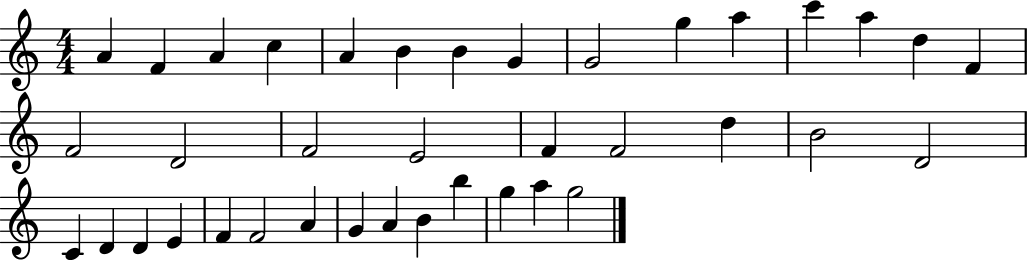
{
  \clef treble
  \numericTimeSignature
  \time 4/4
  \key c \major
  a'4 f'4 a'4 c''4 | a'4 b'4 b'4 g'4 | g'2 g''4 a''4 | c'''4 a''4 d''4 f'4 | \break f'2 d'2 | f'2 e'2 | f'4 f'2 d''4 | b'2 d'2 | \break c'4 d'4 d'4 e'4 | f'4 f'2 a'4 | g'4 a'4 b'4 b''4 | g''4 a''4 g''2 | \break \bar "|."
}